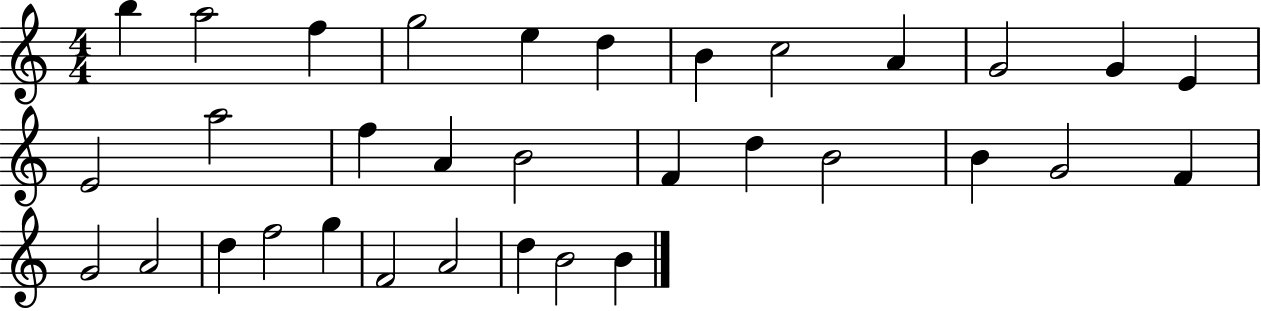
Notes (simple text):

B5/q A5/h F5/q G5/h E5/q D5/q B4/q C5/h A4/q G4/h G4/q E4/q E4/h A5/h F5/q A4/q B4/h F4/q D5/q B4/h B4/q G4/h F4/q G4/h A4/h D5/q F5/h G5/q F4/h A4/h D5/q B4/h B4/q